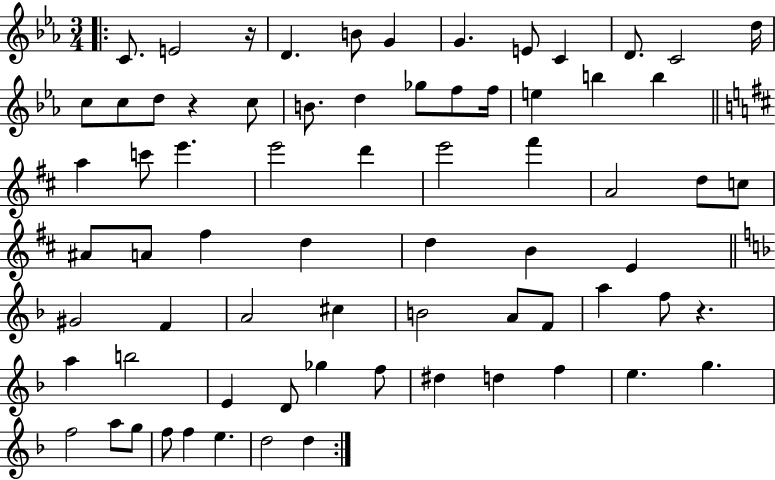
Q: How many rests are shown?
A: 3